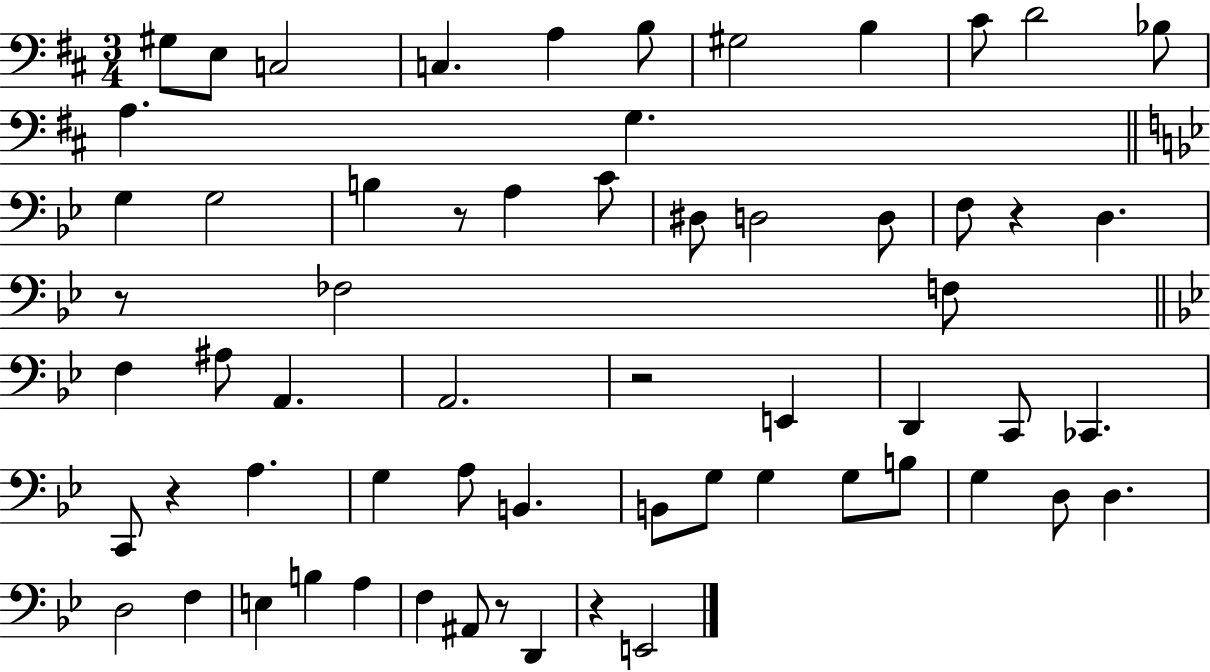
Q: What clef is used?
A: bass